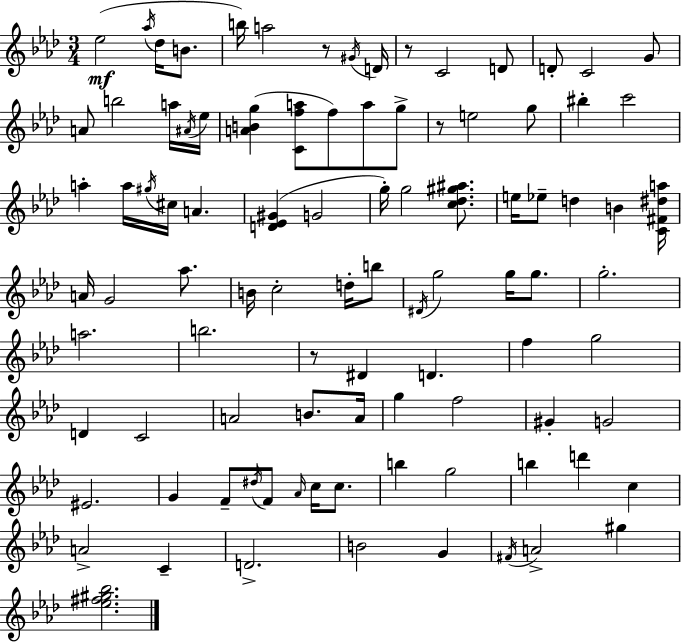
{
  \clef treble
  \numericTimeSignature
  \time 3/4
  \key f \minor
  ees''2(\mf \acciaccatura { aes''16 } des''16 b'8. | b''16) a''2 r8 \acciaccatura { gis'16 } d'16 | r8 c'2 d'8 | d'8-. c'2 g'8 | \break a'8 b''2 a''16 \acciaccatura { ais'16 } ees''16 | <a' b' g''>4( <c' f'' a''>8 f''8) a''8 g''8-> | r8 e''2 g''8 | bis''4-. c'''2 | \break a''4-. a''16 \acciaccatura { gis''16 } cis''16 a'4. | <d' ees' gis'>4( g'2 | g''16-.) g''2 <c'' des'' gis'' ais''>8. | e''16 ees''8-- d''4 b'4 <c' fis' dis'' a''>16 | \break a'16 g'2 aes''8. | b'16 c''2-. d''16-. b''8 | \acciaccatura { dis'16 } g''2 g''16 g''8. | g''2.-. | \break a''2. | b''2. | r8 dis'4 d'4. | f''4 g''2 | \break d'4 c'2 | a'2 b'8. a'16 | g''4 f''2 | gis'4-. g'2 | \break eis'2. | g'4 f'8-- \acciaccatura { dis''16 } f'8 \grace { aes'16 } c''16 c''8. | b''4 g''2 | b''4 d'''4 c''4 | \break a'2-> c'4-- | d'2.-> | b'2 g'4 | \acciaccatura { fis'16 } a'2-> gis''4 | \break <ees'' fis'' gis'' bes''>2. | \bar "|."
}